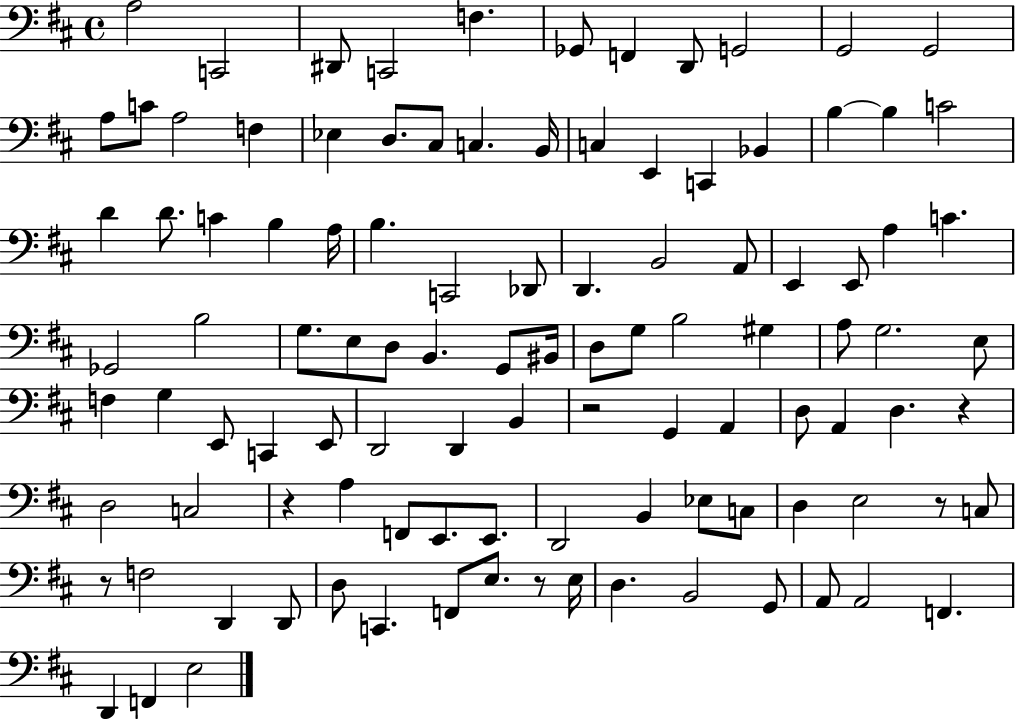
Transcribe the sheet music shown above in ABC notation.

X:1
T:
M:C
L:1/8
K:D clef=bass
A,4 =C,,4 | ^D,, =C,,4 =F,3 | _G,, =F,,2 D,, =G,,4 | G,,4 G,,4 |
A, =C A,4 =F,2 | _E,2 D,3/2 C, =C,3 B,,/2 | =C,2 E,,2 =C,,2 _B,,2 | B,2- B,2 =C4 |
D2 D3/2 =C2 B,2 A,/2 | B,3 =C,,4 _D,, | D,,3 B,,4 A,, | E,,2 E,, A,2 =C3 |
_G,,4 B,4 | G,3/2 E, D, B,,3 G,, ^B,,/2 | D, G, B,4 ^G,2 | A, G,6 E, |
=F,2 G,2 E,, =C,,2 E,, | D,,4 D,,2 B,,2 | z4 G,,2 A,,2 | D, A,,2 D,3 z2 |
D,4 =C,4 | z2 A,2 =F,, E,,3/2 E,,3/2 | D,,4 B,,2 _E, =C, | D,2 E,4 z =C, |
z =F,4 D,,2 D,, | D, =C,,3 =F,, E,3/2 z E,/2 | D,3 B,,4 G,, | A,, A,,4 =F,,3 |
D,,2 =F,,2 E,4 |]